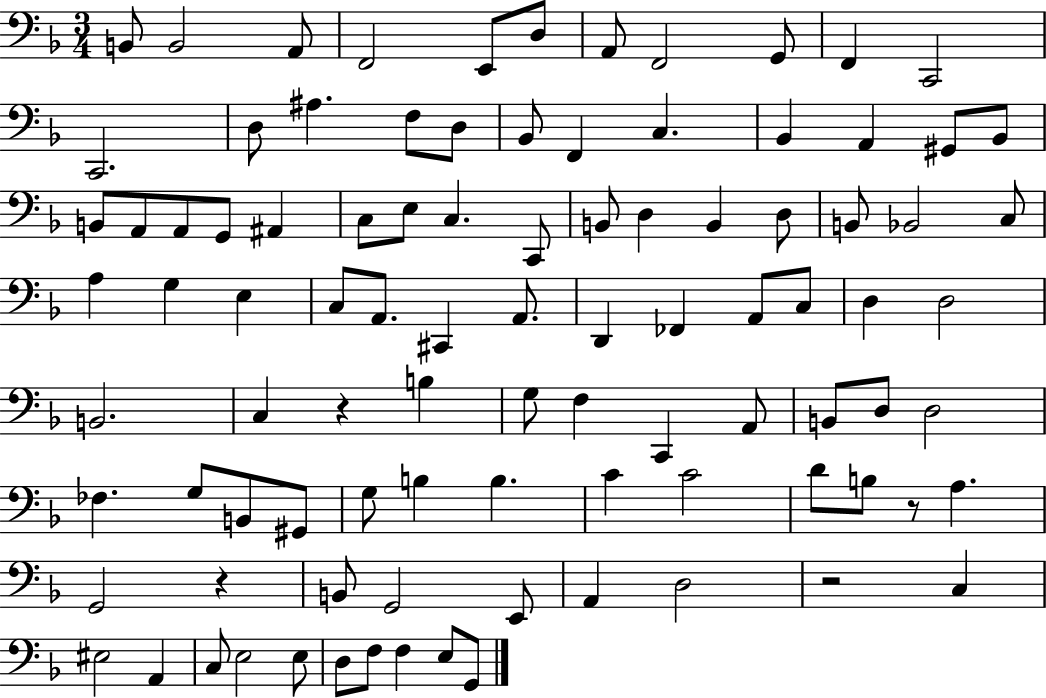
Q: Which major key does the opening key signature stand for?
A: F major